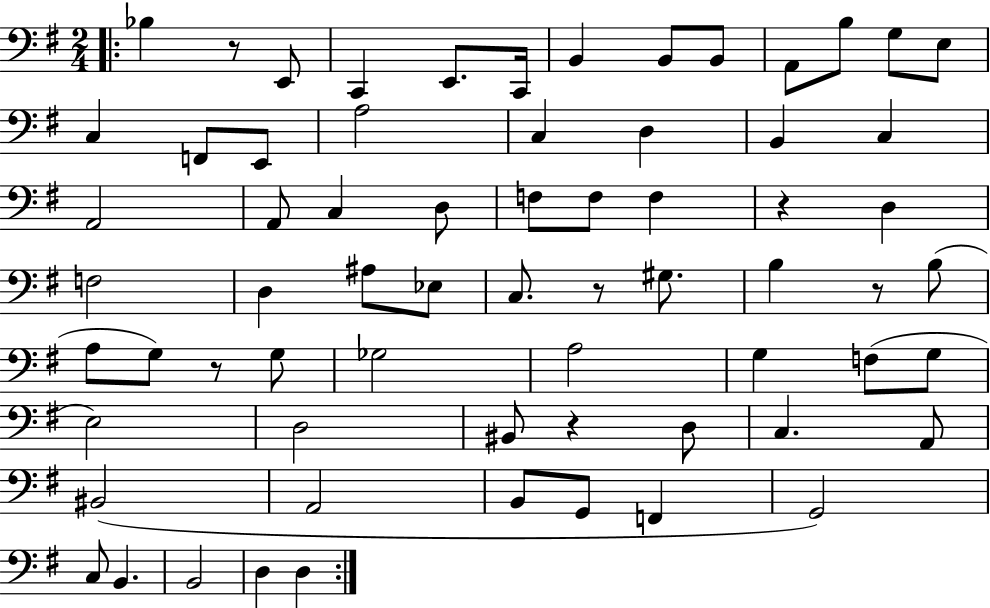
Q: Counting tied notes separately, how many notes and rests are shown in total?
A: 67